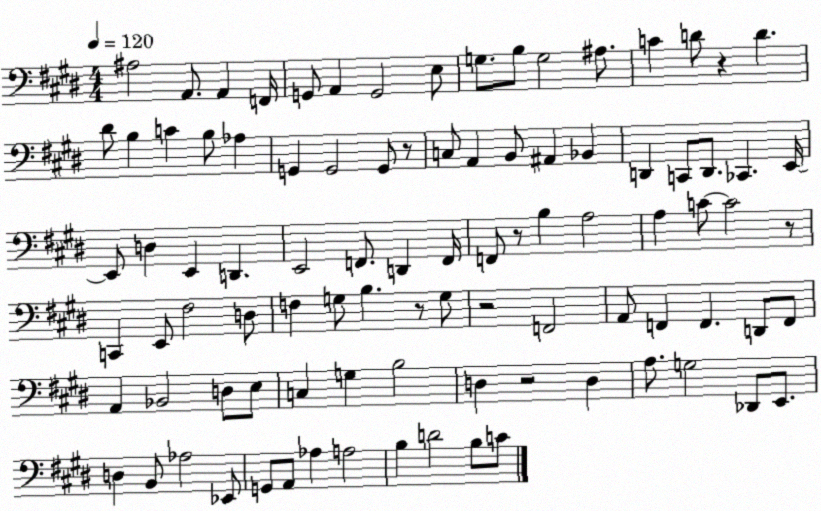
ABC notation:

X:1
T:
M:4/4
L:1/8
Q:1/4=120
K:E clef=bass
^A,4 =A,,3/2 =A,,2 =F,,/2 | =G,, A,,2 =G,,4 E, | =G,3/2 B, =G,4 ^A,3/2 | =C2 =D z2 =D3 |
D B,2 =C2 B, _A,2 | =G,,2 =G,,4 =G,, z | =C, A,,2 B,, ^A,,2 _B,,2 | =D,,2 =C,, =D,,3/2 _C,,3 E,,/2- |
E,, =D,2 E,,2 =D,,3 | E,,4 =F,,3/2 =D,,2 =F,,/2 | =F,, z B,2 A,4 | A,2 =C- =C4 z |
=C,,2 E,, F,4 =D, | =F,2 =G, B,3 z =G, | z4 =F,,4 | A,, =F,,2 =F,,3 =D,, =F,, |
A,,2 _B,,4 =D, E, | =C,2 =G,2 B,4 | =D,2 z4 =D,2 | A,3/2 =G,4 _D,, E,,3/2 |
=D,2 B,, _A,4 _E,, | =G,, A,, _A,2 =A,4 | B,2 =D4 B, =C |]